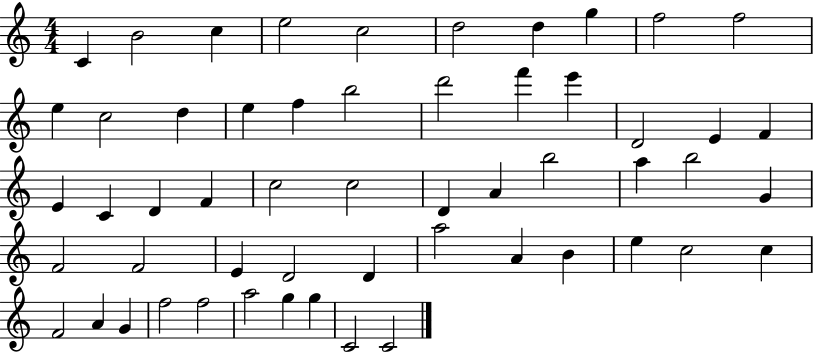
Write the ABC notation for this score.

X:1
T:
M:4/4
L:1/8
K:C
C2 B4 c2 | e4 c4 | d4 d2 g2 | f4 f4 |
e2 c4 d2 | e2 f2 b4 | d'4 f'2 e'2 | D4 E2 F2 |
E2 C2 D2 F2 | c4 c4 | D2 A2 b4 | a2 b4 G2 |
F4 F4 | E2 D4 D2 | a4 A2 B2 | e2 c4 c2 |
F4 A2 G2 | f4 f4 | a4 g2 g2 | C4 C4 |]